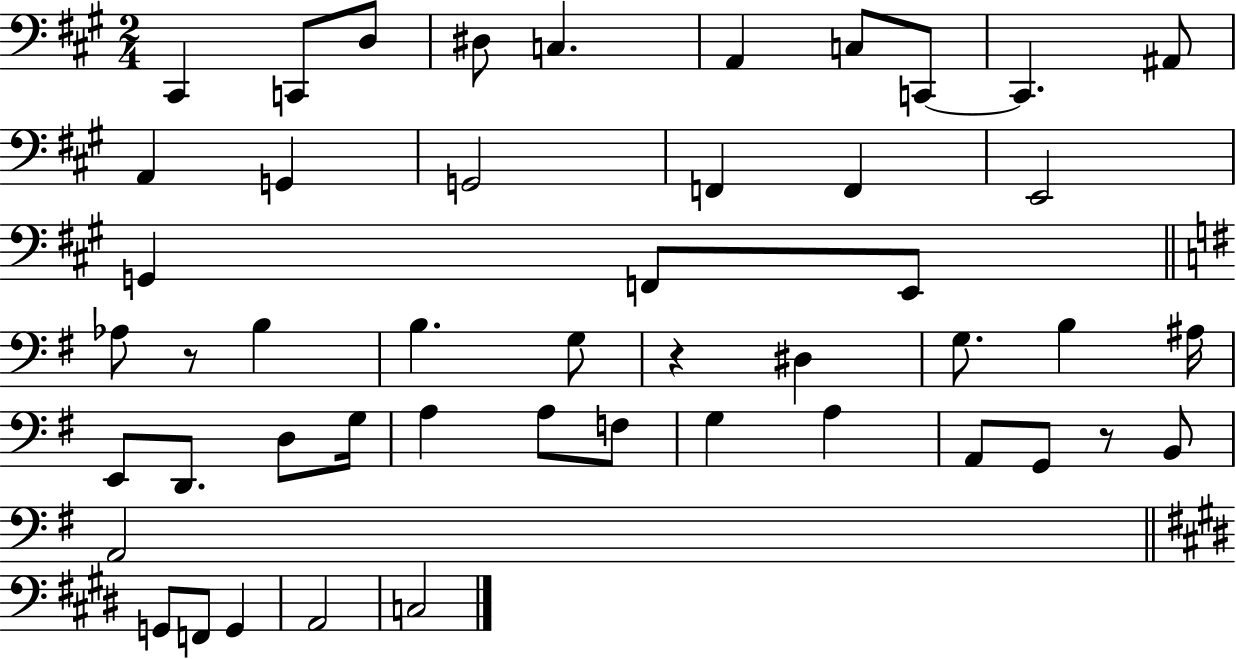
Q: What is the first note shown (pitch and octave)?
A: C#2